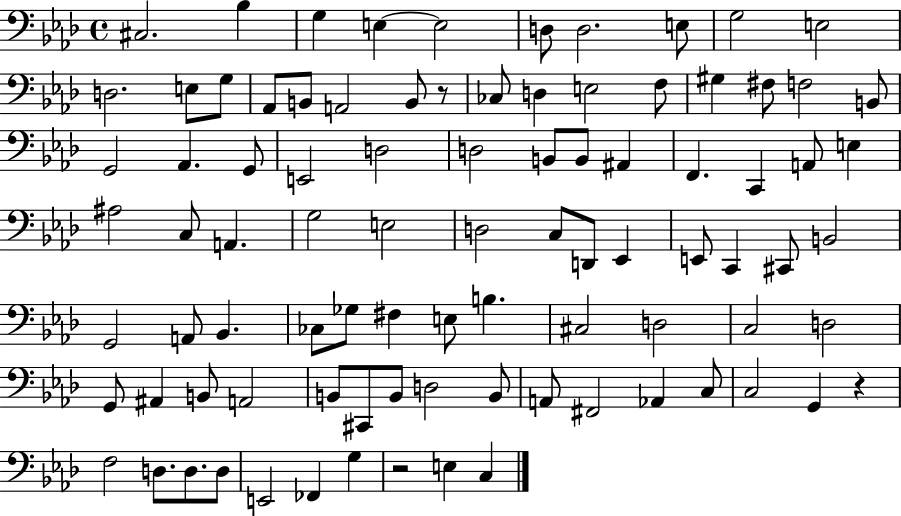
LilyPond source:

{
  \clef bass
  \time 4/4
  \defaultTimeSignature
  \key aes \major
  cis2. bes4 | g4 e4~ e2 | d8 d2. e8 | g2 e2 | \break d2. e8 g8 | aes,8 b,8 a,2 b,8 r8 | ces8 d4 e2 f8 | gis4 fis8 f2 b,8 | \break g,2 aes,4. g,8 | e,2 d2 | d2 b,8 b,8 ais,4 | f,4. c,4 a,8 e4 | \break ais2 c8 a,4. | g2 e2 | d2 c8 d,8 ees,4 | e,8 c,4 cis,8 b,2 | \break g,2 a,8 bes,4. | ces8 ges8 fis4 e8 b4. | cis2 d2 | c2 d2 | \break g,8 ais,4 b,8 a,2 | b,8 cis,8 b,8 d2 b,8 | a,8 fis,2 aes,4 c8 | c2 g,4 r4 | \break f2 d8. d8. d8 | e,2 fes,4 g4 | r2 e4 c4 | \bar "|."
}